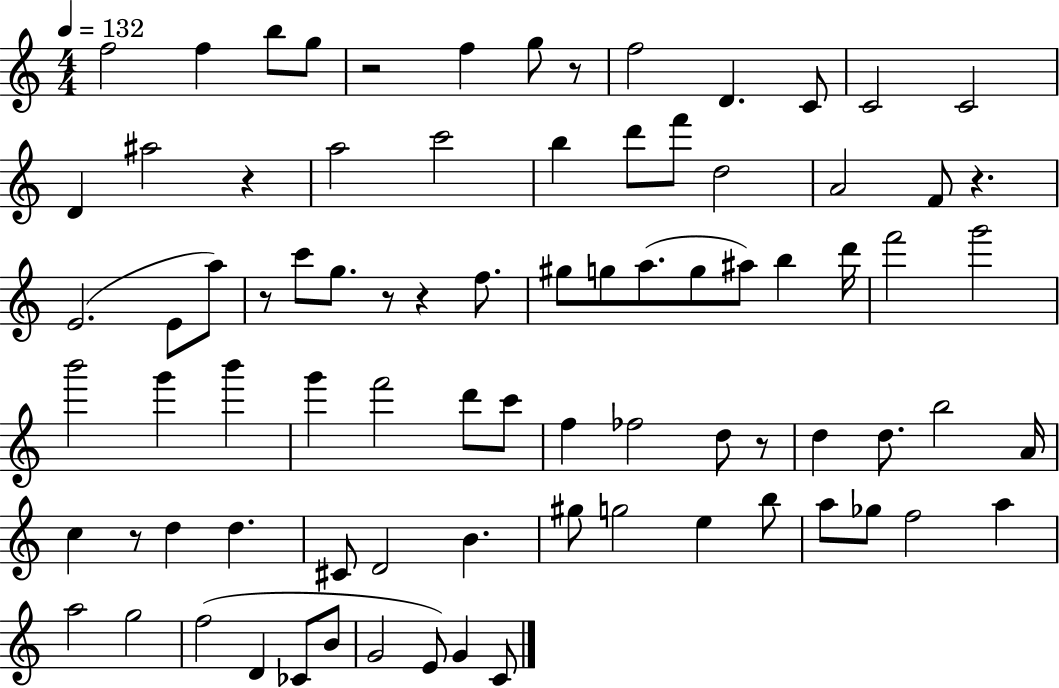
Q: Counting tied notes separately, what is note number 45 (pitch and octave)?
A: Fb5